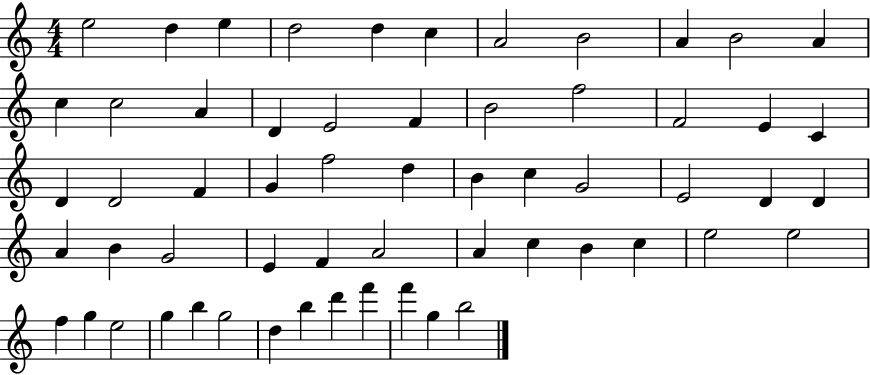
X:1
T:
M:4/4
L:1/8
K:C
e4 d2 e2 | d4 d2 c2 | A4 B4 | A2 B4 A2 |
c2 c4 A2 | D2 E4 F2 | B4 f4 | F4 E2 C2 |
D2 D4 F2 | G2 f4 d2 | B2 c2 G4 | E4 D2 D2 |
A2 B2 G4 | E2 F2 A4 | A2 c2 B2 c2 | e4 e4 |
f2 g2 e4 | g2 b2 g4 | d2 b2 d'2 f'2 | f'2 g2 b4 |]